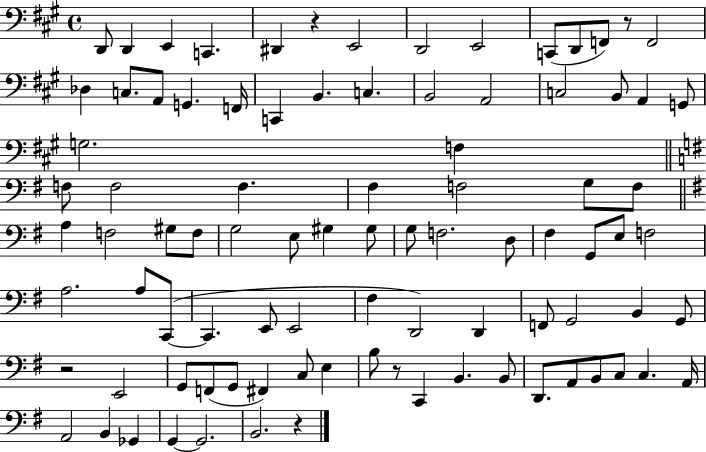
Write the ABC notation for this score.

X:1
T:
M:C
L:1/8
K:A clef=bass
D,, D,,2 E,,2 =C,,3 | ^D,,2 z2 E,,4 | D,,4 E,,4 | (=C,, D,, =F,,) z =F,,4 |
_D,2 =C,3/2 A,, =G,,3 =F,,/2 | =C,,2 B,,3 =C,3 | B,,4 A,,4 | =C,4 B,, A,,2 =G,, |
=G,6 =F,2 ||
K:G clef=bass
=F, =F,4 =F,3 | F,2 =F,4 G, =F, ||
K:Em clef=bass
A,2 =F,4 ^G, =F, | G,4 E, ^G,2 ^G, | G, =F,6 D, | F,2 G,, E, =F,4 |
A,6 A, (C,,- | C,,3 E,, E,,4 | F,2 D,,4) D,,2 | =F,, G,,4 B,,2 G,, |
z4 E,,4 | G,, (=F,, G,, ^F,,2) C, E,2 | B, z C,,2 B,,3 B,, | D,,3/2 A,, B,, C, C,3 A,,/2 |
A,,4 B,,2 _G,,2 | G,,2- G,,6 | B,,6 z2 |]